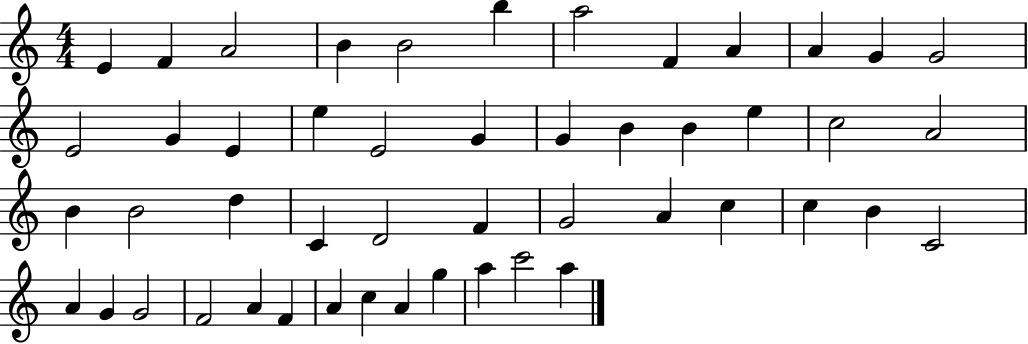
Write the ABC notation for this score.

X:1
T:
M:4/4
L:1/8
K:C
E2 F2 A4 | B2 B4 b2 | a4 F2 A2 | A2 G2 G4 |
E4 G2 E2 | e2 E4 G2 | G2 B2 B2 e2 | c4 A4 |
B2 B4 d2 | C2 D4 F2 | G4 A2 c2 | c2 B2 C4 |
A2 G2 G4 | F4 A2 F2 | A2 c2 A2 g2 | a2 c'4 a2 |]